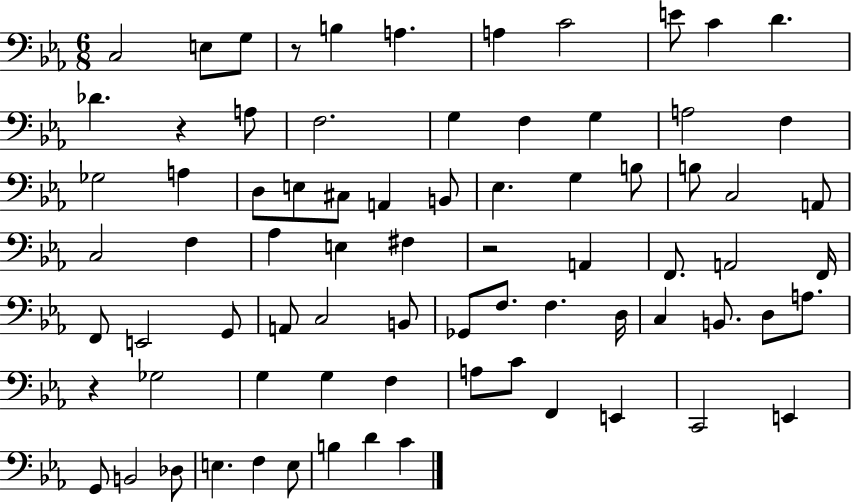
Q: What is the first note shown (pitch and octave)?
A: C3